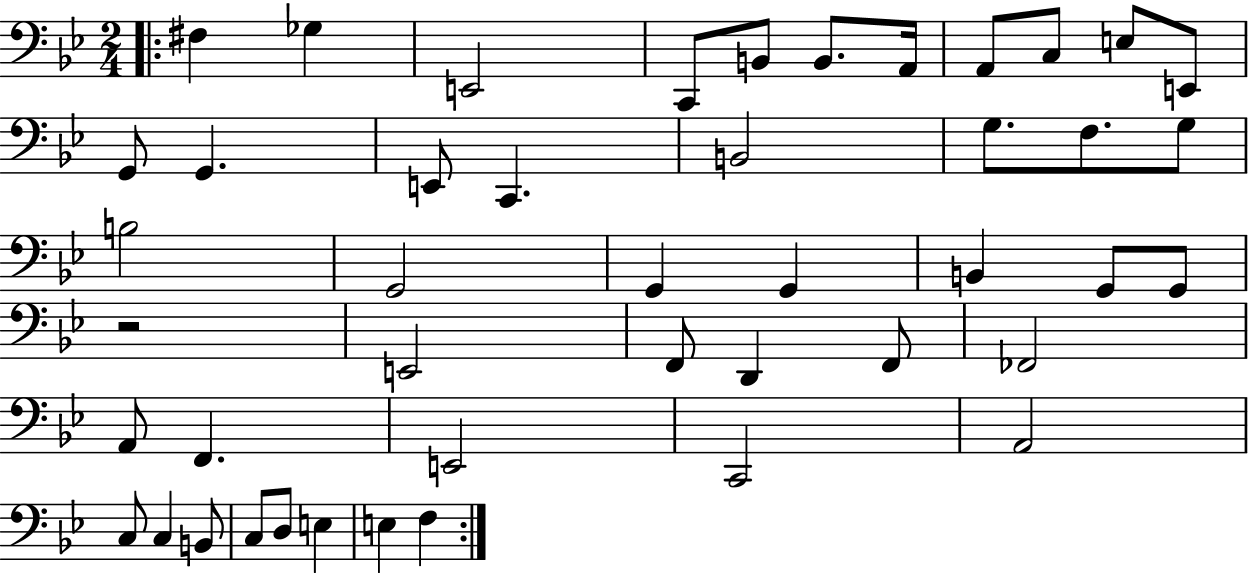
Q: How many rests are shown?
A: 1